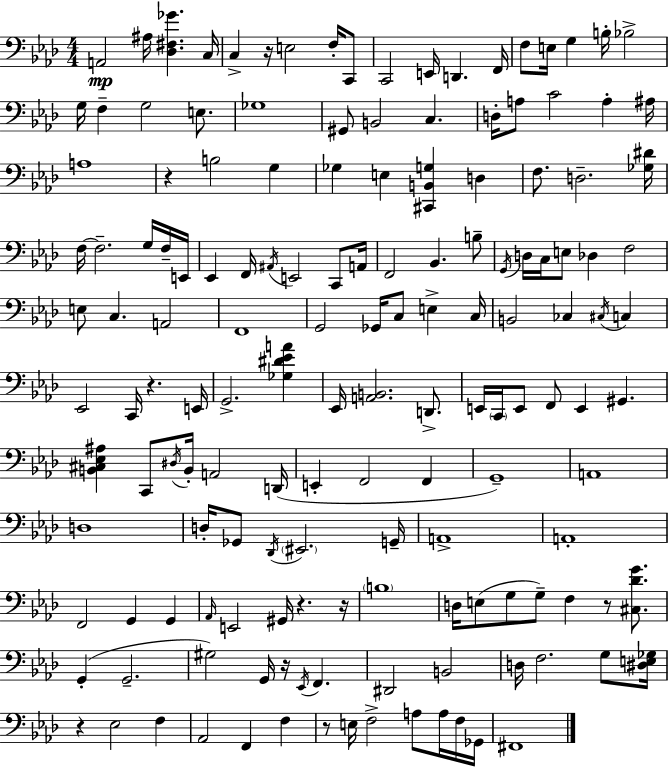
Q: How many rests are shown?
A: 9